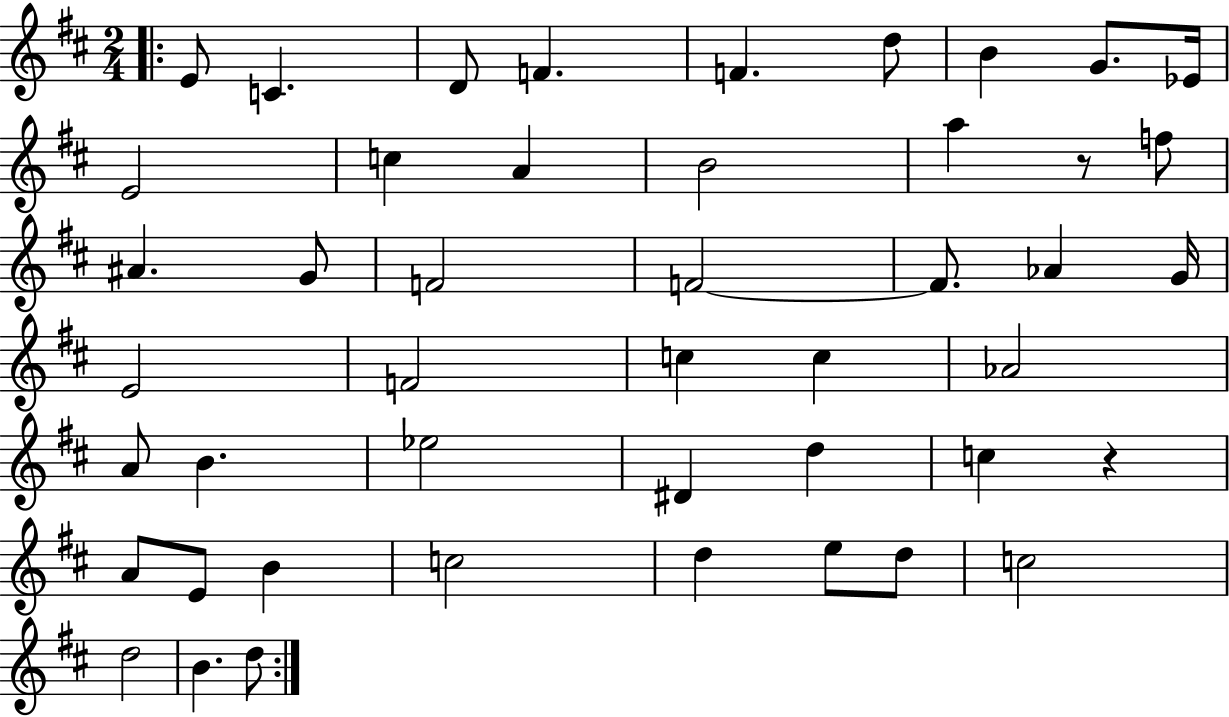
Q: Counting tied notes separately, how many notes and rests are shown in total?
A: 46